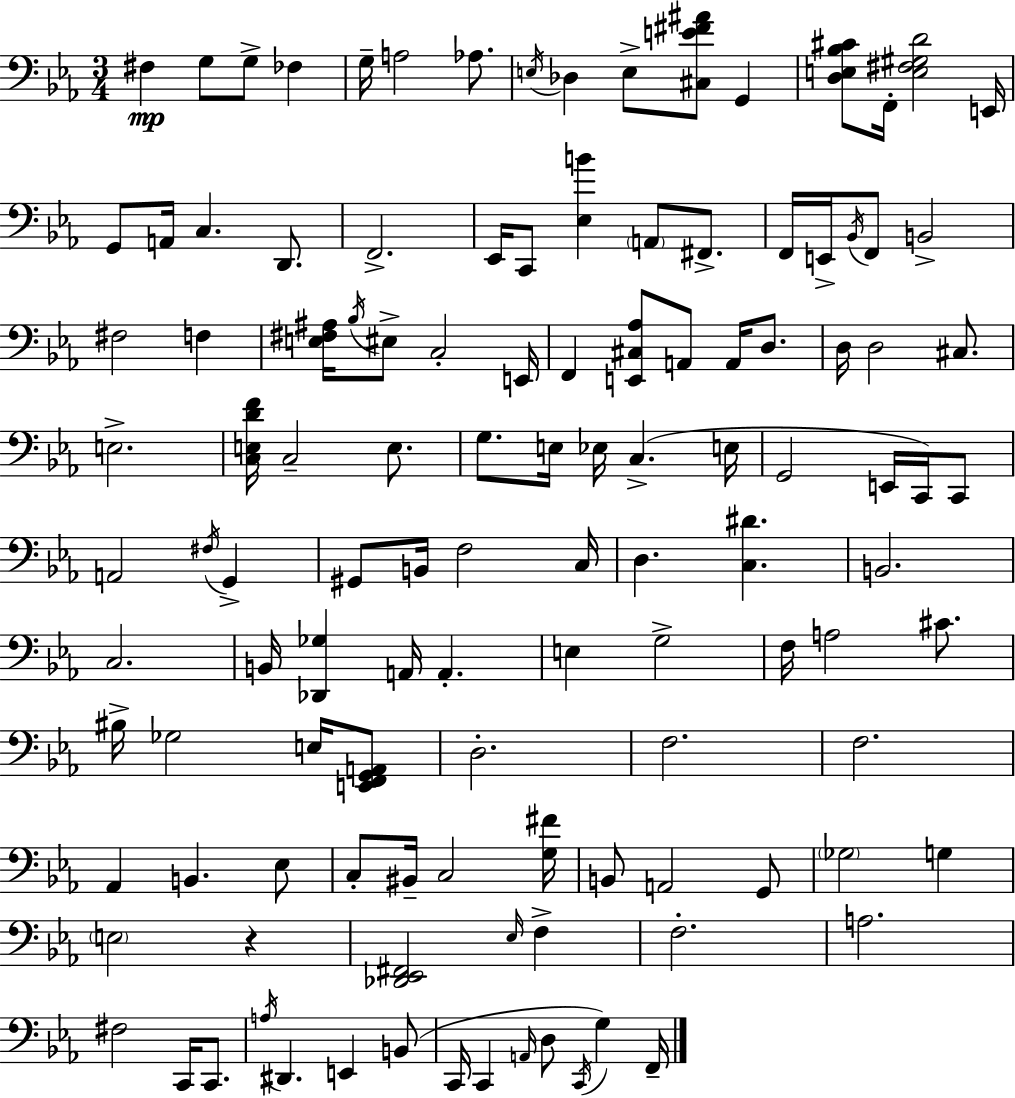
F#3/q G3/e G3/e Fb3/q G3/s A3/h Ab3/e. {E3/s} Db3/q E3/e [C#3,E4,F#4,A#4]/e G2/q [D3,E3,Bb3,C#4]/e F2/s [E3,F#3,G#3,D4]/h E2/s G2/e A2/s C3/q. D2/e. F2/h. Eb2/s C2/e [Eb3,B4]/q A2/e F#2/e. F2/s E2/s {Bb2/s} F2/e B2/h F#3/h F3/q [E3,F#3,A#3]/s {Bb3/s} E#3/e C3/h E2/s F2/q [E2,C#3,Ab3]/e A2/e A2/s D3/e. D3/s D3/h C#3/e. E3/h. [C3,E3,D4,F4]/s C3/h E3/e. G3/e. E3/s Eb3/s C3/q. E3/s G2/h E2/s C2/s C2/e A2/h {F#3/s} G2/q G#2/e B2/s F3/h C3/s D3/q. [C3,D#4]/q. B2/h. C3/h. B2/s [Db2,Gb3]/q A2/s A2/q. E3/q G3/h F3/s A3/h C#4/e. B#3/s Gb3/h E3/s [E2,F2,G2,A2]/e D3/h. F3/h. F3/h. Ab2/q B2/q. Eb3/e C3/e B#2/s C3/h [G3,F#4]/s B2/e A2/h G2/e Gb3/h G3/q E3/h R/q [Db2,Eb2,F#2]/h {Eb3/s} F3/q F3/h. A3/h. F#3/h C2/s C2/e. {A3/s} D#2/q. E2/q B2/e C2/s C2/q {A2/s} D3/e {C2/s} G3/q F2/s